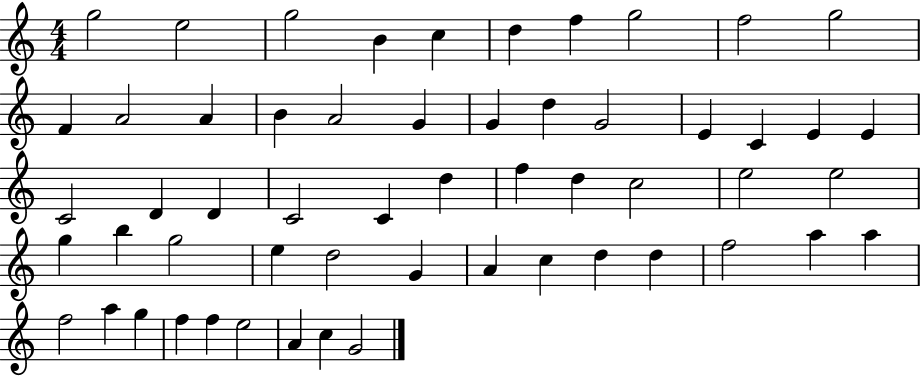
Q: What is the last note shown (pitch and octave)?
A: G4